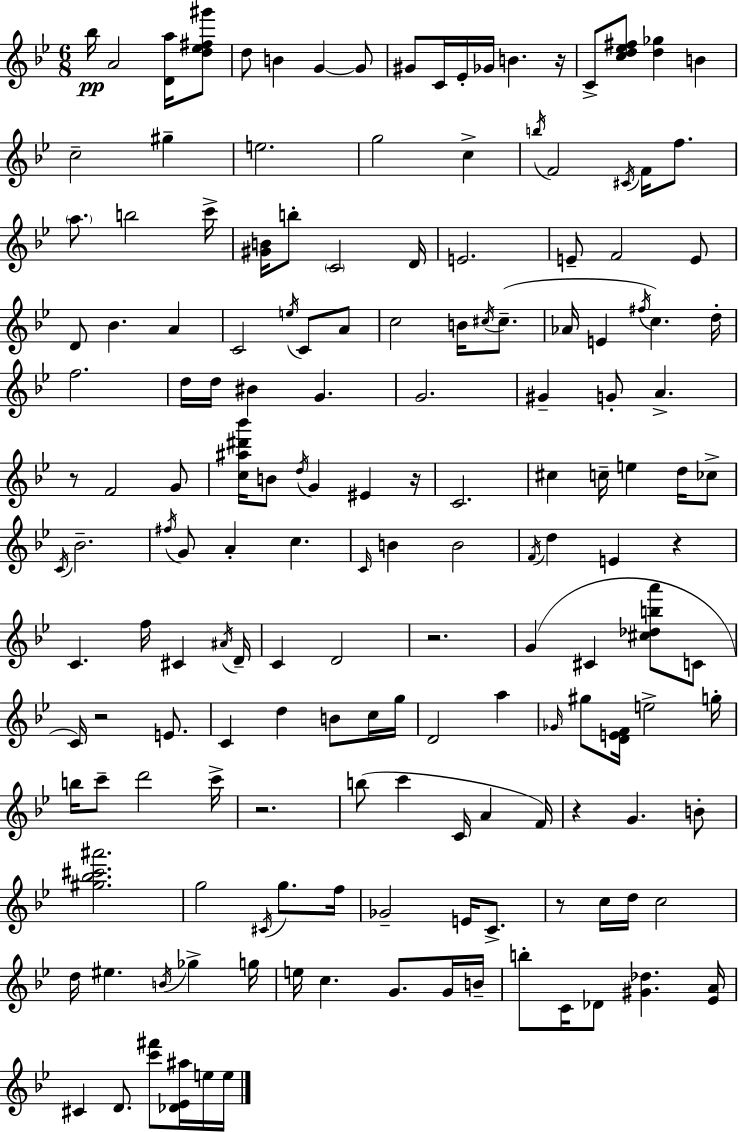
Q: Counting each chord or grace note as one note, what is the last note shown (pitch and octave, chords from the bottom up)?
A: E5